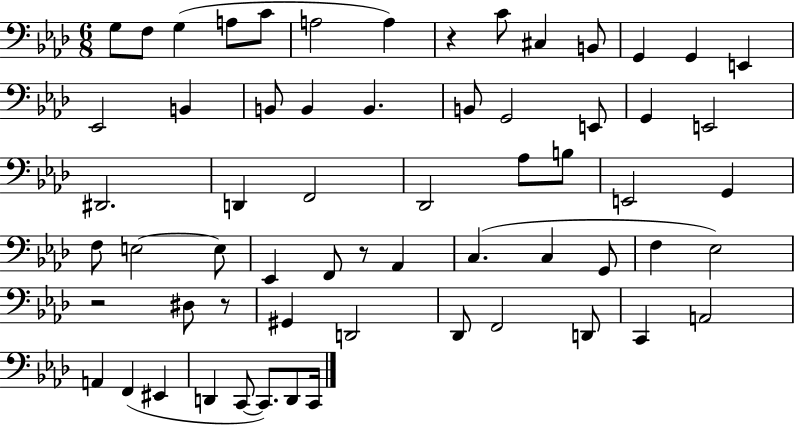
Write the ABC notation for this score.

X:1
T:
M:6/8
L:1/8
K:Ab clef=bass
G, F, (G,2 =A, C | =A,4 =A,2) | z2 C ^C,2 =B,, | G,,2 G,,2 =E,,2 |
E,,4 =B,,2 | =B,, =B,,2 =B,,3 | =B,, G,,4 =E,, | G,,2 =E,,4 |
^D,,6 | =D,,2 F,,4 | D,,4 A, =B, | =E,,4 G,,2 |
F, =E,4- =E, | E,,2 F,, z A,,2 | (C,3 C,2 G,, | F,2 E,4) |
z4 ^D, z | ^G,,2 =D,,4 | D,, F,,4 =D,, | C,,2 =A,,4 |
=A,,2 (F,,2 ^E,,2 | =D,,2 C,,- C,,3/2) =D,, C,,/2 |]